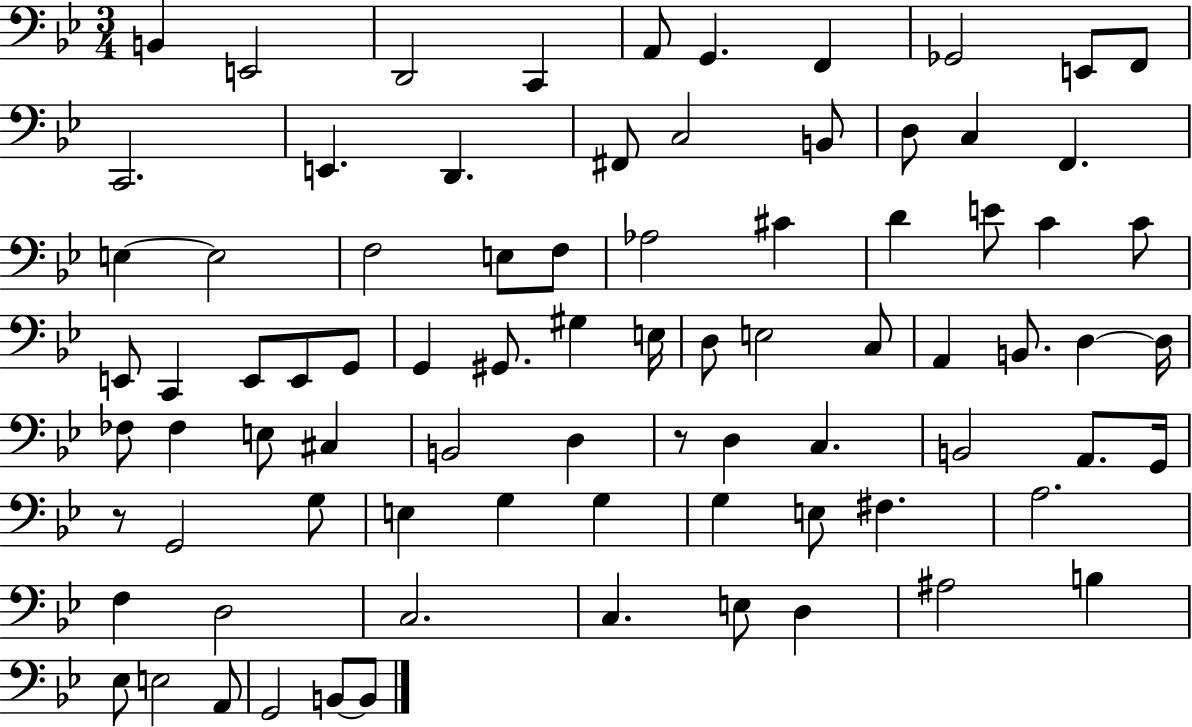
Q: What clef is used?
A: bass